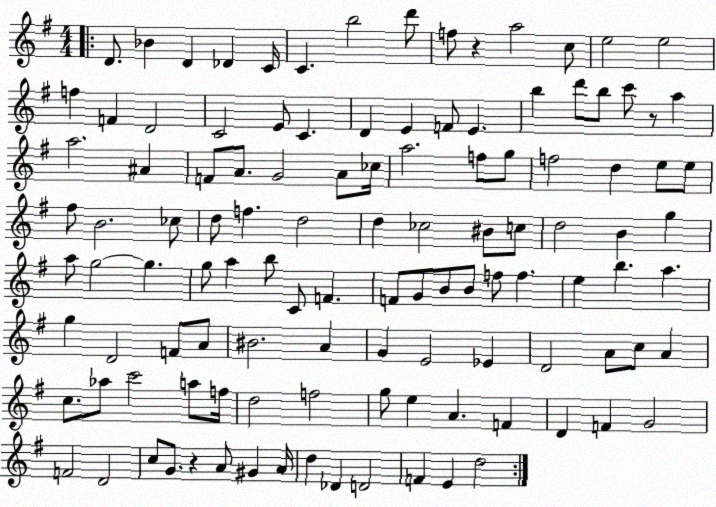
X:1
T:
M:4/4
L:1/8
K:G
|: D3/2 _B2 D2 _D2 C/2 | C3 b4 d' | =f z2 a4 c | e4 e4 |
=f2 =F2 D4 | C4 E C3 | D2 E2 =F E3 | b2 d' b c' z a2 |
a6 ^A2 | =F A3/2 G4 A _c/2 | a6 =f g | =f4 d2 e e |
f B6 _c | d =f3 d4 | d2 _c4 ^B =c | d4 B2 g2 |
a g4- g3 | g a2 b C =F3 | =F G B B =f =f3 | e2 b3 a3 |
g2 D4 =F A | ^B6 A2 | G2 E4 _E2 | D4 A c A2 |
c3/2 _a c'4 =a =f/2 | d4 =f4 | g e2 A3 =F2 | D2 =F2 G4 |
=F4 D4 | c G3/2 z2 A ^G2 A/2 | d2 _D2 =D4 | =F2 E2 d4 :|